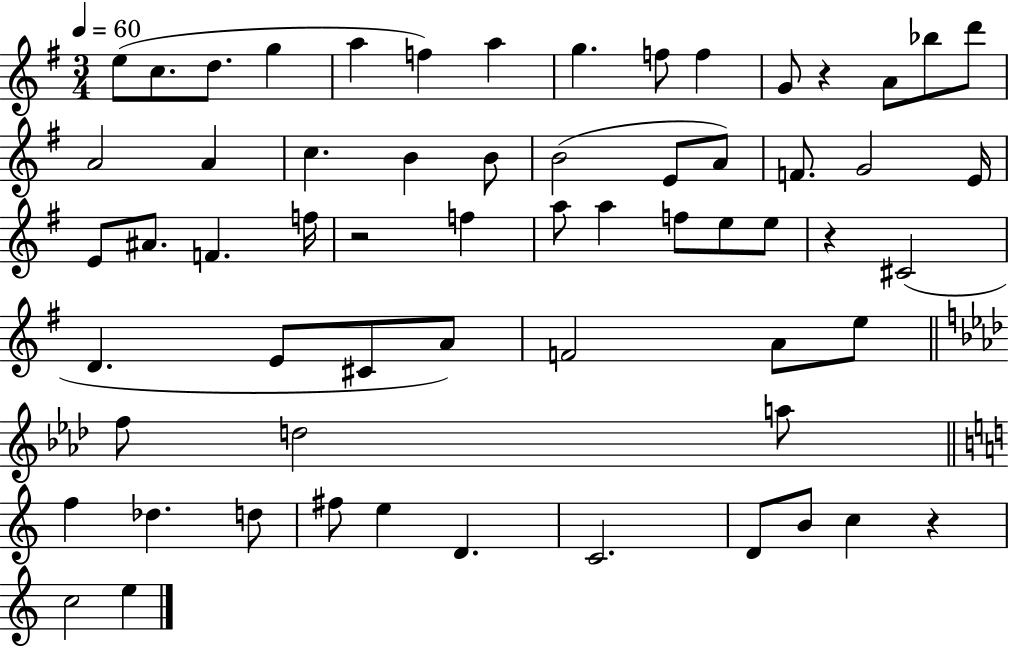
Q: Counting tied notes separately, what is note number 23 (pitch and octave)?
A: F4